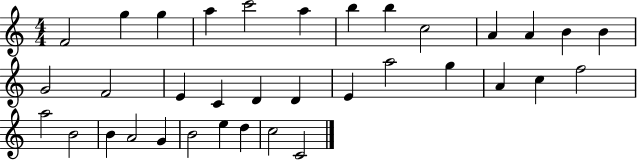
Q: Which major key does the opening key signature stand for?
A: C major